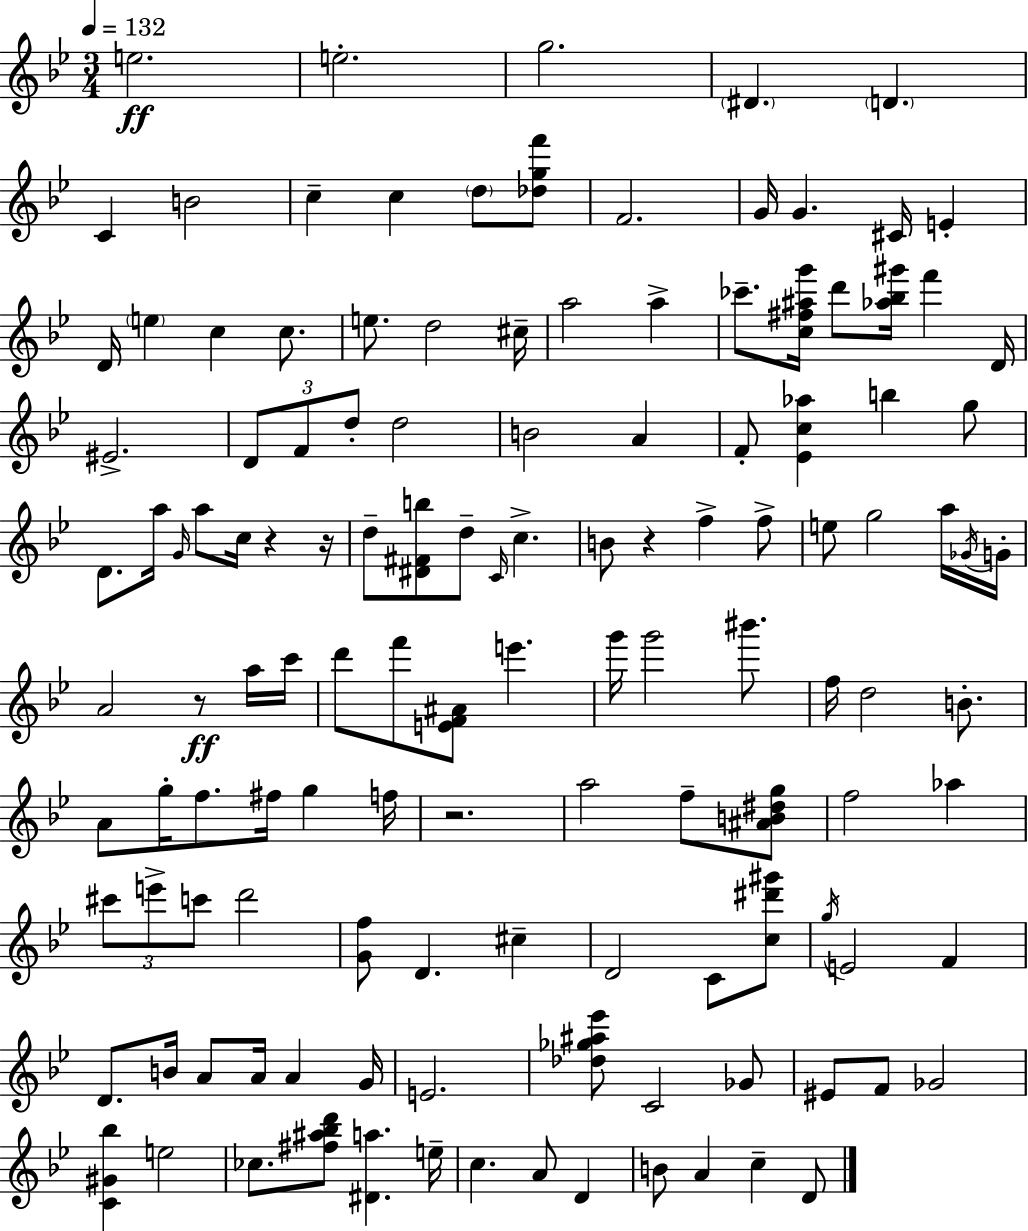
{
  \clef treble
  \numericTimeSignature
  \time 3/4
  \key bes \major
  \tempo 4 = 132
  e''2.\ff | e''2.-. | g''2. | \parenthesize dis'4. \parenthesize d'4. | \break c'4 b'2 | c''4-- c''4 \parenthesize d''8 <des'' g'' f'''>8 | f'2. | g'16 g'4. cis'16 e'4-. | \break d'16 \parenthesize e''4 c''4 c''8. | e''8. d''2 cis''16-- | a''2 a''4-> | ces'''8.-- <c'' fis'' ais'' g'''>16 d'''8 <aes'' bes'' gis'''>16 f'''4 d'16 | \break eis'2.-> | \tuplet 3/2 { d'8 f'8 d''8-. } d''2 | b'2 a'4 | f'8-. <ees' c'' aes''>4 b''4 g''8 | \break d'8. a''16 \grace { g'16 } a''8 c''16 r4 r16 | d''8-- <dis' fis' b''>8 d''8-- \grace { c'16 } c''4.-> | b'8 r4 f''4-> f''8-> | e''8 g''2 a''16 \acciaccatura { ges'16 } g'16-. | \break a'2 r8\ff a''16 c'''16 | d'''8 f'''8 <e' f' ais'>8 e'''4. | g'''16 g'''2 bis'''8. | f''16 d''2 b'8.-. | \break a'8 g''16-. f''8. fis''16 g''4 f''16 | r2. | a''2 f''8-- <ais' b' dis'' g''>8 | f''2 aes''4 | \break \tuplet 3/2 { cis'''8 e'''8-> c'''8 } d'''2 | <g' f''>8 d'4. cis''4-- | d'2 c'8 <c'' dis''' gis'''>8 | \acciaccatura { g''16 } e'2 f'4 | \break d'8. b'16 a'8 a'16 a'4 g'16 | e'2. | <des'' ges'' ais'' ees'''>8 c'2 ges'8 | eis'8 f'8 ges'2 | \break <c' gis' bes''>4 e''2 | ces''8. <fis'' ais'' bes'' d'''>8 <dis' a''>4. e''16-- | c''4. a'8 d'4 | b'8 a'4 c''4-- d'8 | \break \bar "|."
}